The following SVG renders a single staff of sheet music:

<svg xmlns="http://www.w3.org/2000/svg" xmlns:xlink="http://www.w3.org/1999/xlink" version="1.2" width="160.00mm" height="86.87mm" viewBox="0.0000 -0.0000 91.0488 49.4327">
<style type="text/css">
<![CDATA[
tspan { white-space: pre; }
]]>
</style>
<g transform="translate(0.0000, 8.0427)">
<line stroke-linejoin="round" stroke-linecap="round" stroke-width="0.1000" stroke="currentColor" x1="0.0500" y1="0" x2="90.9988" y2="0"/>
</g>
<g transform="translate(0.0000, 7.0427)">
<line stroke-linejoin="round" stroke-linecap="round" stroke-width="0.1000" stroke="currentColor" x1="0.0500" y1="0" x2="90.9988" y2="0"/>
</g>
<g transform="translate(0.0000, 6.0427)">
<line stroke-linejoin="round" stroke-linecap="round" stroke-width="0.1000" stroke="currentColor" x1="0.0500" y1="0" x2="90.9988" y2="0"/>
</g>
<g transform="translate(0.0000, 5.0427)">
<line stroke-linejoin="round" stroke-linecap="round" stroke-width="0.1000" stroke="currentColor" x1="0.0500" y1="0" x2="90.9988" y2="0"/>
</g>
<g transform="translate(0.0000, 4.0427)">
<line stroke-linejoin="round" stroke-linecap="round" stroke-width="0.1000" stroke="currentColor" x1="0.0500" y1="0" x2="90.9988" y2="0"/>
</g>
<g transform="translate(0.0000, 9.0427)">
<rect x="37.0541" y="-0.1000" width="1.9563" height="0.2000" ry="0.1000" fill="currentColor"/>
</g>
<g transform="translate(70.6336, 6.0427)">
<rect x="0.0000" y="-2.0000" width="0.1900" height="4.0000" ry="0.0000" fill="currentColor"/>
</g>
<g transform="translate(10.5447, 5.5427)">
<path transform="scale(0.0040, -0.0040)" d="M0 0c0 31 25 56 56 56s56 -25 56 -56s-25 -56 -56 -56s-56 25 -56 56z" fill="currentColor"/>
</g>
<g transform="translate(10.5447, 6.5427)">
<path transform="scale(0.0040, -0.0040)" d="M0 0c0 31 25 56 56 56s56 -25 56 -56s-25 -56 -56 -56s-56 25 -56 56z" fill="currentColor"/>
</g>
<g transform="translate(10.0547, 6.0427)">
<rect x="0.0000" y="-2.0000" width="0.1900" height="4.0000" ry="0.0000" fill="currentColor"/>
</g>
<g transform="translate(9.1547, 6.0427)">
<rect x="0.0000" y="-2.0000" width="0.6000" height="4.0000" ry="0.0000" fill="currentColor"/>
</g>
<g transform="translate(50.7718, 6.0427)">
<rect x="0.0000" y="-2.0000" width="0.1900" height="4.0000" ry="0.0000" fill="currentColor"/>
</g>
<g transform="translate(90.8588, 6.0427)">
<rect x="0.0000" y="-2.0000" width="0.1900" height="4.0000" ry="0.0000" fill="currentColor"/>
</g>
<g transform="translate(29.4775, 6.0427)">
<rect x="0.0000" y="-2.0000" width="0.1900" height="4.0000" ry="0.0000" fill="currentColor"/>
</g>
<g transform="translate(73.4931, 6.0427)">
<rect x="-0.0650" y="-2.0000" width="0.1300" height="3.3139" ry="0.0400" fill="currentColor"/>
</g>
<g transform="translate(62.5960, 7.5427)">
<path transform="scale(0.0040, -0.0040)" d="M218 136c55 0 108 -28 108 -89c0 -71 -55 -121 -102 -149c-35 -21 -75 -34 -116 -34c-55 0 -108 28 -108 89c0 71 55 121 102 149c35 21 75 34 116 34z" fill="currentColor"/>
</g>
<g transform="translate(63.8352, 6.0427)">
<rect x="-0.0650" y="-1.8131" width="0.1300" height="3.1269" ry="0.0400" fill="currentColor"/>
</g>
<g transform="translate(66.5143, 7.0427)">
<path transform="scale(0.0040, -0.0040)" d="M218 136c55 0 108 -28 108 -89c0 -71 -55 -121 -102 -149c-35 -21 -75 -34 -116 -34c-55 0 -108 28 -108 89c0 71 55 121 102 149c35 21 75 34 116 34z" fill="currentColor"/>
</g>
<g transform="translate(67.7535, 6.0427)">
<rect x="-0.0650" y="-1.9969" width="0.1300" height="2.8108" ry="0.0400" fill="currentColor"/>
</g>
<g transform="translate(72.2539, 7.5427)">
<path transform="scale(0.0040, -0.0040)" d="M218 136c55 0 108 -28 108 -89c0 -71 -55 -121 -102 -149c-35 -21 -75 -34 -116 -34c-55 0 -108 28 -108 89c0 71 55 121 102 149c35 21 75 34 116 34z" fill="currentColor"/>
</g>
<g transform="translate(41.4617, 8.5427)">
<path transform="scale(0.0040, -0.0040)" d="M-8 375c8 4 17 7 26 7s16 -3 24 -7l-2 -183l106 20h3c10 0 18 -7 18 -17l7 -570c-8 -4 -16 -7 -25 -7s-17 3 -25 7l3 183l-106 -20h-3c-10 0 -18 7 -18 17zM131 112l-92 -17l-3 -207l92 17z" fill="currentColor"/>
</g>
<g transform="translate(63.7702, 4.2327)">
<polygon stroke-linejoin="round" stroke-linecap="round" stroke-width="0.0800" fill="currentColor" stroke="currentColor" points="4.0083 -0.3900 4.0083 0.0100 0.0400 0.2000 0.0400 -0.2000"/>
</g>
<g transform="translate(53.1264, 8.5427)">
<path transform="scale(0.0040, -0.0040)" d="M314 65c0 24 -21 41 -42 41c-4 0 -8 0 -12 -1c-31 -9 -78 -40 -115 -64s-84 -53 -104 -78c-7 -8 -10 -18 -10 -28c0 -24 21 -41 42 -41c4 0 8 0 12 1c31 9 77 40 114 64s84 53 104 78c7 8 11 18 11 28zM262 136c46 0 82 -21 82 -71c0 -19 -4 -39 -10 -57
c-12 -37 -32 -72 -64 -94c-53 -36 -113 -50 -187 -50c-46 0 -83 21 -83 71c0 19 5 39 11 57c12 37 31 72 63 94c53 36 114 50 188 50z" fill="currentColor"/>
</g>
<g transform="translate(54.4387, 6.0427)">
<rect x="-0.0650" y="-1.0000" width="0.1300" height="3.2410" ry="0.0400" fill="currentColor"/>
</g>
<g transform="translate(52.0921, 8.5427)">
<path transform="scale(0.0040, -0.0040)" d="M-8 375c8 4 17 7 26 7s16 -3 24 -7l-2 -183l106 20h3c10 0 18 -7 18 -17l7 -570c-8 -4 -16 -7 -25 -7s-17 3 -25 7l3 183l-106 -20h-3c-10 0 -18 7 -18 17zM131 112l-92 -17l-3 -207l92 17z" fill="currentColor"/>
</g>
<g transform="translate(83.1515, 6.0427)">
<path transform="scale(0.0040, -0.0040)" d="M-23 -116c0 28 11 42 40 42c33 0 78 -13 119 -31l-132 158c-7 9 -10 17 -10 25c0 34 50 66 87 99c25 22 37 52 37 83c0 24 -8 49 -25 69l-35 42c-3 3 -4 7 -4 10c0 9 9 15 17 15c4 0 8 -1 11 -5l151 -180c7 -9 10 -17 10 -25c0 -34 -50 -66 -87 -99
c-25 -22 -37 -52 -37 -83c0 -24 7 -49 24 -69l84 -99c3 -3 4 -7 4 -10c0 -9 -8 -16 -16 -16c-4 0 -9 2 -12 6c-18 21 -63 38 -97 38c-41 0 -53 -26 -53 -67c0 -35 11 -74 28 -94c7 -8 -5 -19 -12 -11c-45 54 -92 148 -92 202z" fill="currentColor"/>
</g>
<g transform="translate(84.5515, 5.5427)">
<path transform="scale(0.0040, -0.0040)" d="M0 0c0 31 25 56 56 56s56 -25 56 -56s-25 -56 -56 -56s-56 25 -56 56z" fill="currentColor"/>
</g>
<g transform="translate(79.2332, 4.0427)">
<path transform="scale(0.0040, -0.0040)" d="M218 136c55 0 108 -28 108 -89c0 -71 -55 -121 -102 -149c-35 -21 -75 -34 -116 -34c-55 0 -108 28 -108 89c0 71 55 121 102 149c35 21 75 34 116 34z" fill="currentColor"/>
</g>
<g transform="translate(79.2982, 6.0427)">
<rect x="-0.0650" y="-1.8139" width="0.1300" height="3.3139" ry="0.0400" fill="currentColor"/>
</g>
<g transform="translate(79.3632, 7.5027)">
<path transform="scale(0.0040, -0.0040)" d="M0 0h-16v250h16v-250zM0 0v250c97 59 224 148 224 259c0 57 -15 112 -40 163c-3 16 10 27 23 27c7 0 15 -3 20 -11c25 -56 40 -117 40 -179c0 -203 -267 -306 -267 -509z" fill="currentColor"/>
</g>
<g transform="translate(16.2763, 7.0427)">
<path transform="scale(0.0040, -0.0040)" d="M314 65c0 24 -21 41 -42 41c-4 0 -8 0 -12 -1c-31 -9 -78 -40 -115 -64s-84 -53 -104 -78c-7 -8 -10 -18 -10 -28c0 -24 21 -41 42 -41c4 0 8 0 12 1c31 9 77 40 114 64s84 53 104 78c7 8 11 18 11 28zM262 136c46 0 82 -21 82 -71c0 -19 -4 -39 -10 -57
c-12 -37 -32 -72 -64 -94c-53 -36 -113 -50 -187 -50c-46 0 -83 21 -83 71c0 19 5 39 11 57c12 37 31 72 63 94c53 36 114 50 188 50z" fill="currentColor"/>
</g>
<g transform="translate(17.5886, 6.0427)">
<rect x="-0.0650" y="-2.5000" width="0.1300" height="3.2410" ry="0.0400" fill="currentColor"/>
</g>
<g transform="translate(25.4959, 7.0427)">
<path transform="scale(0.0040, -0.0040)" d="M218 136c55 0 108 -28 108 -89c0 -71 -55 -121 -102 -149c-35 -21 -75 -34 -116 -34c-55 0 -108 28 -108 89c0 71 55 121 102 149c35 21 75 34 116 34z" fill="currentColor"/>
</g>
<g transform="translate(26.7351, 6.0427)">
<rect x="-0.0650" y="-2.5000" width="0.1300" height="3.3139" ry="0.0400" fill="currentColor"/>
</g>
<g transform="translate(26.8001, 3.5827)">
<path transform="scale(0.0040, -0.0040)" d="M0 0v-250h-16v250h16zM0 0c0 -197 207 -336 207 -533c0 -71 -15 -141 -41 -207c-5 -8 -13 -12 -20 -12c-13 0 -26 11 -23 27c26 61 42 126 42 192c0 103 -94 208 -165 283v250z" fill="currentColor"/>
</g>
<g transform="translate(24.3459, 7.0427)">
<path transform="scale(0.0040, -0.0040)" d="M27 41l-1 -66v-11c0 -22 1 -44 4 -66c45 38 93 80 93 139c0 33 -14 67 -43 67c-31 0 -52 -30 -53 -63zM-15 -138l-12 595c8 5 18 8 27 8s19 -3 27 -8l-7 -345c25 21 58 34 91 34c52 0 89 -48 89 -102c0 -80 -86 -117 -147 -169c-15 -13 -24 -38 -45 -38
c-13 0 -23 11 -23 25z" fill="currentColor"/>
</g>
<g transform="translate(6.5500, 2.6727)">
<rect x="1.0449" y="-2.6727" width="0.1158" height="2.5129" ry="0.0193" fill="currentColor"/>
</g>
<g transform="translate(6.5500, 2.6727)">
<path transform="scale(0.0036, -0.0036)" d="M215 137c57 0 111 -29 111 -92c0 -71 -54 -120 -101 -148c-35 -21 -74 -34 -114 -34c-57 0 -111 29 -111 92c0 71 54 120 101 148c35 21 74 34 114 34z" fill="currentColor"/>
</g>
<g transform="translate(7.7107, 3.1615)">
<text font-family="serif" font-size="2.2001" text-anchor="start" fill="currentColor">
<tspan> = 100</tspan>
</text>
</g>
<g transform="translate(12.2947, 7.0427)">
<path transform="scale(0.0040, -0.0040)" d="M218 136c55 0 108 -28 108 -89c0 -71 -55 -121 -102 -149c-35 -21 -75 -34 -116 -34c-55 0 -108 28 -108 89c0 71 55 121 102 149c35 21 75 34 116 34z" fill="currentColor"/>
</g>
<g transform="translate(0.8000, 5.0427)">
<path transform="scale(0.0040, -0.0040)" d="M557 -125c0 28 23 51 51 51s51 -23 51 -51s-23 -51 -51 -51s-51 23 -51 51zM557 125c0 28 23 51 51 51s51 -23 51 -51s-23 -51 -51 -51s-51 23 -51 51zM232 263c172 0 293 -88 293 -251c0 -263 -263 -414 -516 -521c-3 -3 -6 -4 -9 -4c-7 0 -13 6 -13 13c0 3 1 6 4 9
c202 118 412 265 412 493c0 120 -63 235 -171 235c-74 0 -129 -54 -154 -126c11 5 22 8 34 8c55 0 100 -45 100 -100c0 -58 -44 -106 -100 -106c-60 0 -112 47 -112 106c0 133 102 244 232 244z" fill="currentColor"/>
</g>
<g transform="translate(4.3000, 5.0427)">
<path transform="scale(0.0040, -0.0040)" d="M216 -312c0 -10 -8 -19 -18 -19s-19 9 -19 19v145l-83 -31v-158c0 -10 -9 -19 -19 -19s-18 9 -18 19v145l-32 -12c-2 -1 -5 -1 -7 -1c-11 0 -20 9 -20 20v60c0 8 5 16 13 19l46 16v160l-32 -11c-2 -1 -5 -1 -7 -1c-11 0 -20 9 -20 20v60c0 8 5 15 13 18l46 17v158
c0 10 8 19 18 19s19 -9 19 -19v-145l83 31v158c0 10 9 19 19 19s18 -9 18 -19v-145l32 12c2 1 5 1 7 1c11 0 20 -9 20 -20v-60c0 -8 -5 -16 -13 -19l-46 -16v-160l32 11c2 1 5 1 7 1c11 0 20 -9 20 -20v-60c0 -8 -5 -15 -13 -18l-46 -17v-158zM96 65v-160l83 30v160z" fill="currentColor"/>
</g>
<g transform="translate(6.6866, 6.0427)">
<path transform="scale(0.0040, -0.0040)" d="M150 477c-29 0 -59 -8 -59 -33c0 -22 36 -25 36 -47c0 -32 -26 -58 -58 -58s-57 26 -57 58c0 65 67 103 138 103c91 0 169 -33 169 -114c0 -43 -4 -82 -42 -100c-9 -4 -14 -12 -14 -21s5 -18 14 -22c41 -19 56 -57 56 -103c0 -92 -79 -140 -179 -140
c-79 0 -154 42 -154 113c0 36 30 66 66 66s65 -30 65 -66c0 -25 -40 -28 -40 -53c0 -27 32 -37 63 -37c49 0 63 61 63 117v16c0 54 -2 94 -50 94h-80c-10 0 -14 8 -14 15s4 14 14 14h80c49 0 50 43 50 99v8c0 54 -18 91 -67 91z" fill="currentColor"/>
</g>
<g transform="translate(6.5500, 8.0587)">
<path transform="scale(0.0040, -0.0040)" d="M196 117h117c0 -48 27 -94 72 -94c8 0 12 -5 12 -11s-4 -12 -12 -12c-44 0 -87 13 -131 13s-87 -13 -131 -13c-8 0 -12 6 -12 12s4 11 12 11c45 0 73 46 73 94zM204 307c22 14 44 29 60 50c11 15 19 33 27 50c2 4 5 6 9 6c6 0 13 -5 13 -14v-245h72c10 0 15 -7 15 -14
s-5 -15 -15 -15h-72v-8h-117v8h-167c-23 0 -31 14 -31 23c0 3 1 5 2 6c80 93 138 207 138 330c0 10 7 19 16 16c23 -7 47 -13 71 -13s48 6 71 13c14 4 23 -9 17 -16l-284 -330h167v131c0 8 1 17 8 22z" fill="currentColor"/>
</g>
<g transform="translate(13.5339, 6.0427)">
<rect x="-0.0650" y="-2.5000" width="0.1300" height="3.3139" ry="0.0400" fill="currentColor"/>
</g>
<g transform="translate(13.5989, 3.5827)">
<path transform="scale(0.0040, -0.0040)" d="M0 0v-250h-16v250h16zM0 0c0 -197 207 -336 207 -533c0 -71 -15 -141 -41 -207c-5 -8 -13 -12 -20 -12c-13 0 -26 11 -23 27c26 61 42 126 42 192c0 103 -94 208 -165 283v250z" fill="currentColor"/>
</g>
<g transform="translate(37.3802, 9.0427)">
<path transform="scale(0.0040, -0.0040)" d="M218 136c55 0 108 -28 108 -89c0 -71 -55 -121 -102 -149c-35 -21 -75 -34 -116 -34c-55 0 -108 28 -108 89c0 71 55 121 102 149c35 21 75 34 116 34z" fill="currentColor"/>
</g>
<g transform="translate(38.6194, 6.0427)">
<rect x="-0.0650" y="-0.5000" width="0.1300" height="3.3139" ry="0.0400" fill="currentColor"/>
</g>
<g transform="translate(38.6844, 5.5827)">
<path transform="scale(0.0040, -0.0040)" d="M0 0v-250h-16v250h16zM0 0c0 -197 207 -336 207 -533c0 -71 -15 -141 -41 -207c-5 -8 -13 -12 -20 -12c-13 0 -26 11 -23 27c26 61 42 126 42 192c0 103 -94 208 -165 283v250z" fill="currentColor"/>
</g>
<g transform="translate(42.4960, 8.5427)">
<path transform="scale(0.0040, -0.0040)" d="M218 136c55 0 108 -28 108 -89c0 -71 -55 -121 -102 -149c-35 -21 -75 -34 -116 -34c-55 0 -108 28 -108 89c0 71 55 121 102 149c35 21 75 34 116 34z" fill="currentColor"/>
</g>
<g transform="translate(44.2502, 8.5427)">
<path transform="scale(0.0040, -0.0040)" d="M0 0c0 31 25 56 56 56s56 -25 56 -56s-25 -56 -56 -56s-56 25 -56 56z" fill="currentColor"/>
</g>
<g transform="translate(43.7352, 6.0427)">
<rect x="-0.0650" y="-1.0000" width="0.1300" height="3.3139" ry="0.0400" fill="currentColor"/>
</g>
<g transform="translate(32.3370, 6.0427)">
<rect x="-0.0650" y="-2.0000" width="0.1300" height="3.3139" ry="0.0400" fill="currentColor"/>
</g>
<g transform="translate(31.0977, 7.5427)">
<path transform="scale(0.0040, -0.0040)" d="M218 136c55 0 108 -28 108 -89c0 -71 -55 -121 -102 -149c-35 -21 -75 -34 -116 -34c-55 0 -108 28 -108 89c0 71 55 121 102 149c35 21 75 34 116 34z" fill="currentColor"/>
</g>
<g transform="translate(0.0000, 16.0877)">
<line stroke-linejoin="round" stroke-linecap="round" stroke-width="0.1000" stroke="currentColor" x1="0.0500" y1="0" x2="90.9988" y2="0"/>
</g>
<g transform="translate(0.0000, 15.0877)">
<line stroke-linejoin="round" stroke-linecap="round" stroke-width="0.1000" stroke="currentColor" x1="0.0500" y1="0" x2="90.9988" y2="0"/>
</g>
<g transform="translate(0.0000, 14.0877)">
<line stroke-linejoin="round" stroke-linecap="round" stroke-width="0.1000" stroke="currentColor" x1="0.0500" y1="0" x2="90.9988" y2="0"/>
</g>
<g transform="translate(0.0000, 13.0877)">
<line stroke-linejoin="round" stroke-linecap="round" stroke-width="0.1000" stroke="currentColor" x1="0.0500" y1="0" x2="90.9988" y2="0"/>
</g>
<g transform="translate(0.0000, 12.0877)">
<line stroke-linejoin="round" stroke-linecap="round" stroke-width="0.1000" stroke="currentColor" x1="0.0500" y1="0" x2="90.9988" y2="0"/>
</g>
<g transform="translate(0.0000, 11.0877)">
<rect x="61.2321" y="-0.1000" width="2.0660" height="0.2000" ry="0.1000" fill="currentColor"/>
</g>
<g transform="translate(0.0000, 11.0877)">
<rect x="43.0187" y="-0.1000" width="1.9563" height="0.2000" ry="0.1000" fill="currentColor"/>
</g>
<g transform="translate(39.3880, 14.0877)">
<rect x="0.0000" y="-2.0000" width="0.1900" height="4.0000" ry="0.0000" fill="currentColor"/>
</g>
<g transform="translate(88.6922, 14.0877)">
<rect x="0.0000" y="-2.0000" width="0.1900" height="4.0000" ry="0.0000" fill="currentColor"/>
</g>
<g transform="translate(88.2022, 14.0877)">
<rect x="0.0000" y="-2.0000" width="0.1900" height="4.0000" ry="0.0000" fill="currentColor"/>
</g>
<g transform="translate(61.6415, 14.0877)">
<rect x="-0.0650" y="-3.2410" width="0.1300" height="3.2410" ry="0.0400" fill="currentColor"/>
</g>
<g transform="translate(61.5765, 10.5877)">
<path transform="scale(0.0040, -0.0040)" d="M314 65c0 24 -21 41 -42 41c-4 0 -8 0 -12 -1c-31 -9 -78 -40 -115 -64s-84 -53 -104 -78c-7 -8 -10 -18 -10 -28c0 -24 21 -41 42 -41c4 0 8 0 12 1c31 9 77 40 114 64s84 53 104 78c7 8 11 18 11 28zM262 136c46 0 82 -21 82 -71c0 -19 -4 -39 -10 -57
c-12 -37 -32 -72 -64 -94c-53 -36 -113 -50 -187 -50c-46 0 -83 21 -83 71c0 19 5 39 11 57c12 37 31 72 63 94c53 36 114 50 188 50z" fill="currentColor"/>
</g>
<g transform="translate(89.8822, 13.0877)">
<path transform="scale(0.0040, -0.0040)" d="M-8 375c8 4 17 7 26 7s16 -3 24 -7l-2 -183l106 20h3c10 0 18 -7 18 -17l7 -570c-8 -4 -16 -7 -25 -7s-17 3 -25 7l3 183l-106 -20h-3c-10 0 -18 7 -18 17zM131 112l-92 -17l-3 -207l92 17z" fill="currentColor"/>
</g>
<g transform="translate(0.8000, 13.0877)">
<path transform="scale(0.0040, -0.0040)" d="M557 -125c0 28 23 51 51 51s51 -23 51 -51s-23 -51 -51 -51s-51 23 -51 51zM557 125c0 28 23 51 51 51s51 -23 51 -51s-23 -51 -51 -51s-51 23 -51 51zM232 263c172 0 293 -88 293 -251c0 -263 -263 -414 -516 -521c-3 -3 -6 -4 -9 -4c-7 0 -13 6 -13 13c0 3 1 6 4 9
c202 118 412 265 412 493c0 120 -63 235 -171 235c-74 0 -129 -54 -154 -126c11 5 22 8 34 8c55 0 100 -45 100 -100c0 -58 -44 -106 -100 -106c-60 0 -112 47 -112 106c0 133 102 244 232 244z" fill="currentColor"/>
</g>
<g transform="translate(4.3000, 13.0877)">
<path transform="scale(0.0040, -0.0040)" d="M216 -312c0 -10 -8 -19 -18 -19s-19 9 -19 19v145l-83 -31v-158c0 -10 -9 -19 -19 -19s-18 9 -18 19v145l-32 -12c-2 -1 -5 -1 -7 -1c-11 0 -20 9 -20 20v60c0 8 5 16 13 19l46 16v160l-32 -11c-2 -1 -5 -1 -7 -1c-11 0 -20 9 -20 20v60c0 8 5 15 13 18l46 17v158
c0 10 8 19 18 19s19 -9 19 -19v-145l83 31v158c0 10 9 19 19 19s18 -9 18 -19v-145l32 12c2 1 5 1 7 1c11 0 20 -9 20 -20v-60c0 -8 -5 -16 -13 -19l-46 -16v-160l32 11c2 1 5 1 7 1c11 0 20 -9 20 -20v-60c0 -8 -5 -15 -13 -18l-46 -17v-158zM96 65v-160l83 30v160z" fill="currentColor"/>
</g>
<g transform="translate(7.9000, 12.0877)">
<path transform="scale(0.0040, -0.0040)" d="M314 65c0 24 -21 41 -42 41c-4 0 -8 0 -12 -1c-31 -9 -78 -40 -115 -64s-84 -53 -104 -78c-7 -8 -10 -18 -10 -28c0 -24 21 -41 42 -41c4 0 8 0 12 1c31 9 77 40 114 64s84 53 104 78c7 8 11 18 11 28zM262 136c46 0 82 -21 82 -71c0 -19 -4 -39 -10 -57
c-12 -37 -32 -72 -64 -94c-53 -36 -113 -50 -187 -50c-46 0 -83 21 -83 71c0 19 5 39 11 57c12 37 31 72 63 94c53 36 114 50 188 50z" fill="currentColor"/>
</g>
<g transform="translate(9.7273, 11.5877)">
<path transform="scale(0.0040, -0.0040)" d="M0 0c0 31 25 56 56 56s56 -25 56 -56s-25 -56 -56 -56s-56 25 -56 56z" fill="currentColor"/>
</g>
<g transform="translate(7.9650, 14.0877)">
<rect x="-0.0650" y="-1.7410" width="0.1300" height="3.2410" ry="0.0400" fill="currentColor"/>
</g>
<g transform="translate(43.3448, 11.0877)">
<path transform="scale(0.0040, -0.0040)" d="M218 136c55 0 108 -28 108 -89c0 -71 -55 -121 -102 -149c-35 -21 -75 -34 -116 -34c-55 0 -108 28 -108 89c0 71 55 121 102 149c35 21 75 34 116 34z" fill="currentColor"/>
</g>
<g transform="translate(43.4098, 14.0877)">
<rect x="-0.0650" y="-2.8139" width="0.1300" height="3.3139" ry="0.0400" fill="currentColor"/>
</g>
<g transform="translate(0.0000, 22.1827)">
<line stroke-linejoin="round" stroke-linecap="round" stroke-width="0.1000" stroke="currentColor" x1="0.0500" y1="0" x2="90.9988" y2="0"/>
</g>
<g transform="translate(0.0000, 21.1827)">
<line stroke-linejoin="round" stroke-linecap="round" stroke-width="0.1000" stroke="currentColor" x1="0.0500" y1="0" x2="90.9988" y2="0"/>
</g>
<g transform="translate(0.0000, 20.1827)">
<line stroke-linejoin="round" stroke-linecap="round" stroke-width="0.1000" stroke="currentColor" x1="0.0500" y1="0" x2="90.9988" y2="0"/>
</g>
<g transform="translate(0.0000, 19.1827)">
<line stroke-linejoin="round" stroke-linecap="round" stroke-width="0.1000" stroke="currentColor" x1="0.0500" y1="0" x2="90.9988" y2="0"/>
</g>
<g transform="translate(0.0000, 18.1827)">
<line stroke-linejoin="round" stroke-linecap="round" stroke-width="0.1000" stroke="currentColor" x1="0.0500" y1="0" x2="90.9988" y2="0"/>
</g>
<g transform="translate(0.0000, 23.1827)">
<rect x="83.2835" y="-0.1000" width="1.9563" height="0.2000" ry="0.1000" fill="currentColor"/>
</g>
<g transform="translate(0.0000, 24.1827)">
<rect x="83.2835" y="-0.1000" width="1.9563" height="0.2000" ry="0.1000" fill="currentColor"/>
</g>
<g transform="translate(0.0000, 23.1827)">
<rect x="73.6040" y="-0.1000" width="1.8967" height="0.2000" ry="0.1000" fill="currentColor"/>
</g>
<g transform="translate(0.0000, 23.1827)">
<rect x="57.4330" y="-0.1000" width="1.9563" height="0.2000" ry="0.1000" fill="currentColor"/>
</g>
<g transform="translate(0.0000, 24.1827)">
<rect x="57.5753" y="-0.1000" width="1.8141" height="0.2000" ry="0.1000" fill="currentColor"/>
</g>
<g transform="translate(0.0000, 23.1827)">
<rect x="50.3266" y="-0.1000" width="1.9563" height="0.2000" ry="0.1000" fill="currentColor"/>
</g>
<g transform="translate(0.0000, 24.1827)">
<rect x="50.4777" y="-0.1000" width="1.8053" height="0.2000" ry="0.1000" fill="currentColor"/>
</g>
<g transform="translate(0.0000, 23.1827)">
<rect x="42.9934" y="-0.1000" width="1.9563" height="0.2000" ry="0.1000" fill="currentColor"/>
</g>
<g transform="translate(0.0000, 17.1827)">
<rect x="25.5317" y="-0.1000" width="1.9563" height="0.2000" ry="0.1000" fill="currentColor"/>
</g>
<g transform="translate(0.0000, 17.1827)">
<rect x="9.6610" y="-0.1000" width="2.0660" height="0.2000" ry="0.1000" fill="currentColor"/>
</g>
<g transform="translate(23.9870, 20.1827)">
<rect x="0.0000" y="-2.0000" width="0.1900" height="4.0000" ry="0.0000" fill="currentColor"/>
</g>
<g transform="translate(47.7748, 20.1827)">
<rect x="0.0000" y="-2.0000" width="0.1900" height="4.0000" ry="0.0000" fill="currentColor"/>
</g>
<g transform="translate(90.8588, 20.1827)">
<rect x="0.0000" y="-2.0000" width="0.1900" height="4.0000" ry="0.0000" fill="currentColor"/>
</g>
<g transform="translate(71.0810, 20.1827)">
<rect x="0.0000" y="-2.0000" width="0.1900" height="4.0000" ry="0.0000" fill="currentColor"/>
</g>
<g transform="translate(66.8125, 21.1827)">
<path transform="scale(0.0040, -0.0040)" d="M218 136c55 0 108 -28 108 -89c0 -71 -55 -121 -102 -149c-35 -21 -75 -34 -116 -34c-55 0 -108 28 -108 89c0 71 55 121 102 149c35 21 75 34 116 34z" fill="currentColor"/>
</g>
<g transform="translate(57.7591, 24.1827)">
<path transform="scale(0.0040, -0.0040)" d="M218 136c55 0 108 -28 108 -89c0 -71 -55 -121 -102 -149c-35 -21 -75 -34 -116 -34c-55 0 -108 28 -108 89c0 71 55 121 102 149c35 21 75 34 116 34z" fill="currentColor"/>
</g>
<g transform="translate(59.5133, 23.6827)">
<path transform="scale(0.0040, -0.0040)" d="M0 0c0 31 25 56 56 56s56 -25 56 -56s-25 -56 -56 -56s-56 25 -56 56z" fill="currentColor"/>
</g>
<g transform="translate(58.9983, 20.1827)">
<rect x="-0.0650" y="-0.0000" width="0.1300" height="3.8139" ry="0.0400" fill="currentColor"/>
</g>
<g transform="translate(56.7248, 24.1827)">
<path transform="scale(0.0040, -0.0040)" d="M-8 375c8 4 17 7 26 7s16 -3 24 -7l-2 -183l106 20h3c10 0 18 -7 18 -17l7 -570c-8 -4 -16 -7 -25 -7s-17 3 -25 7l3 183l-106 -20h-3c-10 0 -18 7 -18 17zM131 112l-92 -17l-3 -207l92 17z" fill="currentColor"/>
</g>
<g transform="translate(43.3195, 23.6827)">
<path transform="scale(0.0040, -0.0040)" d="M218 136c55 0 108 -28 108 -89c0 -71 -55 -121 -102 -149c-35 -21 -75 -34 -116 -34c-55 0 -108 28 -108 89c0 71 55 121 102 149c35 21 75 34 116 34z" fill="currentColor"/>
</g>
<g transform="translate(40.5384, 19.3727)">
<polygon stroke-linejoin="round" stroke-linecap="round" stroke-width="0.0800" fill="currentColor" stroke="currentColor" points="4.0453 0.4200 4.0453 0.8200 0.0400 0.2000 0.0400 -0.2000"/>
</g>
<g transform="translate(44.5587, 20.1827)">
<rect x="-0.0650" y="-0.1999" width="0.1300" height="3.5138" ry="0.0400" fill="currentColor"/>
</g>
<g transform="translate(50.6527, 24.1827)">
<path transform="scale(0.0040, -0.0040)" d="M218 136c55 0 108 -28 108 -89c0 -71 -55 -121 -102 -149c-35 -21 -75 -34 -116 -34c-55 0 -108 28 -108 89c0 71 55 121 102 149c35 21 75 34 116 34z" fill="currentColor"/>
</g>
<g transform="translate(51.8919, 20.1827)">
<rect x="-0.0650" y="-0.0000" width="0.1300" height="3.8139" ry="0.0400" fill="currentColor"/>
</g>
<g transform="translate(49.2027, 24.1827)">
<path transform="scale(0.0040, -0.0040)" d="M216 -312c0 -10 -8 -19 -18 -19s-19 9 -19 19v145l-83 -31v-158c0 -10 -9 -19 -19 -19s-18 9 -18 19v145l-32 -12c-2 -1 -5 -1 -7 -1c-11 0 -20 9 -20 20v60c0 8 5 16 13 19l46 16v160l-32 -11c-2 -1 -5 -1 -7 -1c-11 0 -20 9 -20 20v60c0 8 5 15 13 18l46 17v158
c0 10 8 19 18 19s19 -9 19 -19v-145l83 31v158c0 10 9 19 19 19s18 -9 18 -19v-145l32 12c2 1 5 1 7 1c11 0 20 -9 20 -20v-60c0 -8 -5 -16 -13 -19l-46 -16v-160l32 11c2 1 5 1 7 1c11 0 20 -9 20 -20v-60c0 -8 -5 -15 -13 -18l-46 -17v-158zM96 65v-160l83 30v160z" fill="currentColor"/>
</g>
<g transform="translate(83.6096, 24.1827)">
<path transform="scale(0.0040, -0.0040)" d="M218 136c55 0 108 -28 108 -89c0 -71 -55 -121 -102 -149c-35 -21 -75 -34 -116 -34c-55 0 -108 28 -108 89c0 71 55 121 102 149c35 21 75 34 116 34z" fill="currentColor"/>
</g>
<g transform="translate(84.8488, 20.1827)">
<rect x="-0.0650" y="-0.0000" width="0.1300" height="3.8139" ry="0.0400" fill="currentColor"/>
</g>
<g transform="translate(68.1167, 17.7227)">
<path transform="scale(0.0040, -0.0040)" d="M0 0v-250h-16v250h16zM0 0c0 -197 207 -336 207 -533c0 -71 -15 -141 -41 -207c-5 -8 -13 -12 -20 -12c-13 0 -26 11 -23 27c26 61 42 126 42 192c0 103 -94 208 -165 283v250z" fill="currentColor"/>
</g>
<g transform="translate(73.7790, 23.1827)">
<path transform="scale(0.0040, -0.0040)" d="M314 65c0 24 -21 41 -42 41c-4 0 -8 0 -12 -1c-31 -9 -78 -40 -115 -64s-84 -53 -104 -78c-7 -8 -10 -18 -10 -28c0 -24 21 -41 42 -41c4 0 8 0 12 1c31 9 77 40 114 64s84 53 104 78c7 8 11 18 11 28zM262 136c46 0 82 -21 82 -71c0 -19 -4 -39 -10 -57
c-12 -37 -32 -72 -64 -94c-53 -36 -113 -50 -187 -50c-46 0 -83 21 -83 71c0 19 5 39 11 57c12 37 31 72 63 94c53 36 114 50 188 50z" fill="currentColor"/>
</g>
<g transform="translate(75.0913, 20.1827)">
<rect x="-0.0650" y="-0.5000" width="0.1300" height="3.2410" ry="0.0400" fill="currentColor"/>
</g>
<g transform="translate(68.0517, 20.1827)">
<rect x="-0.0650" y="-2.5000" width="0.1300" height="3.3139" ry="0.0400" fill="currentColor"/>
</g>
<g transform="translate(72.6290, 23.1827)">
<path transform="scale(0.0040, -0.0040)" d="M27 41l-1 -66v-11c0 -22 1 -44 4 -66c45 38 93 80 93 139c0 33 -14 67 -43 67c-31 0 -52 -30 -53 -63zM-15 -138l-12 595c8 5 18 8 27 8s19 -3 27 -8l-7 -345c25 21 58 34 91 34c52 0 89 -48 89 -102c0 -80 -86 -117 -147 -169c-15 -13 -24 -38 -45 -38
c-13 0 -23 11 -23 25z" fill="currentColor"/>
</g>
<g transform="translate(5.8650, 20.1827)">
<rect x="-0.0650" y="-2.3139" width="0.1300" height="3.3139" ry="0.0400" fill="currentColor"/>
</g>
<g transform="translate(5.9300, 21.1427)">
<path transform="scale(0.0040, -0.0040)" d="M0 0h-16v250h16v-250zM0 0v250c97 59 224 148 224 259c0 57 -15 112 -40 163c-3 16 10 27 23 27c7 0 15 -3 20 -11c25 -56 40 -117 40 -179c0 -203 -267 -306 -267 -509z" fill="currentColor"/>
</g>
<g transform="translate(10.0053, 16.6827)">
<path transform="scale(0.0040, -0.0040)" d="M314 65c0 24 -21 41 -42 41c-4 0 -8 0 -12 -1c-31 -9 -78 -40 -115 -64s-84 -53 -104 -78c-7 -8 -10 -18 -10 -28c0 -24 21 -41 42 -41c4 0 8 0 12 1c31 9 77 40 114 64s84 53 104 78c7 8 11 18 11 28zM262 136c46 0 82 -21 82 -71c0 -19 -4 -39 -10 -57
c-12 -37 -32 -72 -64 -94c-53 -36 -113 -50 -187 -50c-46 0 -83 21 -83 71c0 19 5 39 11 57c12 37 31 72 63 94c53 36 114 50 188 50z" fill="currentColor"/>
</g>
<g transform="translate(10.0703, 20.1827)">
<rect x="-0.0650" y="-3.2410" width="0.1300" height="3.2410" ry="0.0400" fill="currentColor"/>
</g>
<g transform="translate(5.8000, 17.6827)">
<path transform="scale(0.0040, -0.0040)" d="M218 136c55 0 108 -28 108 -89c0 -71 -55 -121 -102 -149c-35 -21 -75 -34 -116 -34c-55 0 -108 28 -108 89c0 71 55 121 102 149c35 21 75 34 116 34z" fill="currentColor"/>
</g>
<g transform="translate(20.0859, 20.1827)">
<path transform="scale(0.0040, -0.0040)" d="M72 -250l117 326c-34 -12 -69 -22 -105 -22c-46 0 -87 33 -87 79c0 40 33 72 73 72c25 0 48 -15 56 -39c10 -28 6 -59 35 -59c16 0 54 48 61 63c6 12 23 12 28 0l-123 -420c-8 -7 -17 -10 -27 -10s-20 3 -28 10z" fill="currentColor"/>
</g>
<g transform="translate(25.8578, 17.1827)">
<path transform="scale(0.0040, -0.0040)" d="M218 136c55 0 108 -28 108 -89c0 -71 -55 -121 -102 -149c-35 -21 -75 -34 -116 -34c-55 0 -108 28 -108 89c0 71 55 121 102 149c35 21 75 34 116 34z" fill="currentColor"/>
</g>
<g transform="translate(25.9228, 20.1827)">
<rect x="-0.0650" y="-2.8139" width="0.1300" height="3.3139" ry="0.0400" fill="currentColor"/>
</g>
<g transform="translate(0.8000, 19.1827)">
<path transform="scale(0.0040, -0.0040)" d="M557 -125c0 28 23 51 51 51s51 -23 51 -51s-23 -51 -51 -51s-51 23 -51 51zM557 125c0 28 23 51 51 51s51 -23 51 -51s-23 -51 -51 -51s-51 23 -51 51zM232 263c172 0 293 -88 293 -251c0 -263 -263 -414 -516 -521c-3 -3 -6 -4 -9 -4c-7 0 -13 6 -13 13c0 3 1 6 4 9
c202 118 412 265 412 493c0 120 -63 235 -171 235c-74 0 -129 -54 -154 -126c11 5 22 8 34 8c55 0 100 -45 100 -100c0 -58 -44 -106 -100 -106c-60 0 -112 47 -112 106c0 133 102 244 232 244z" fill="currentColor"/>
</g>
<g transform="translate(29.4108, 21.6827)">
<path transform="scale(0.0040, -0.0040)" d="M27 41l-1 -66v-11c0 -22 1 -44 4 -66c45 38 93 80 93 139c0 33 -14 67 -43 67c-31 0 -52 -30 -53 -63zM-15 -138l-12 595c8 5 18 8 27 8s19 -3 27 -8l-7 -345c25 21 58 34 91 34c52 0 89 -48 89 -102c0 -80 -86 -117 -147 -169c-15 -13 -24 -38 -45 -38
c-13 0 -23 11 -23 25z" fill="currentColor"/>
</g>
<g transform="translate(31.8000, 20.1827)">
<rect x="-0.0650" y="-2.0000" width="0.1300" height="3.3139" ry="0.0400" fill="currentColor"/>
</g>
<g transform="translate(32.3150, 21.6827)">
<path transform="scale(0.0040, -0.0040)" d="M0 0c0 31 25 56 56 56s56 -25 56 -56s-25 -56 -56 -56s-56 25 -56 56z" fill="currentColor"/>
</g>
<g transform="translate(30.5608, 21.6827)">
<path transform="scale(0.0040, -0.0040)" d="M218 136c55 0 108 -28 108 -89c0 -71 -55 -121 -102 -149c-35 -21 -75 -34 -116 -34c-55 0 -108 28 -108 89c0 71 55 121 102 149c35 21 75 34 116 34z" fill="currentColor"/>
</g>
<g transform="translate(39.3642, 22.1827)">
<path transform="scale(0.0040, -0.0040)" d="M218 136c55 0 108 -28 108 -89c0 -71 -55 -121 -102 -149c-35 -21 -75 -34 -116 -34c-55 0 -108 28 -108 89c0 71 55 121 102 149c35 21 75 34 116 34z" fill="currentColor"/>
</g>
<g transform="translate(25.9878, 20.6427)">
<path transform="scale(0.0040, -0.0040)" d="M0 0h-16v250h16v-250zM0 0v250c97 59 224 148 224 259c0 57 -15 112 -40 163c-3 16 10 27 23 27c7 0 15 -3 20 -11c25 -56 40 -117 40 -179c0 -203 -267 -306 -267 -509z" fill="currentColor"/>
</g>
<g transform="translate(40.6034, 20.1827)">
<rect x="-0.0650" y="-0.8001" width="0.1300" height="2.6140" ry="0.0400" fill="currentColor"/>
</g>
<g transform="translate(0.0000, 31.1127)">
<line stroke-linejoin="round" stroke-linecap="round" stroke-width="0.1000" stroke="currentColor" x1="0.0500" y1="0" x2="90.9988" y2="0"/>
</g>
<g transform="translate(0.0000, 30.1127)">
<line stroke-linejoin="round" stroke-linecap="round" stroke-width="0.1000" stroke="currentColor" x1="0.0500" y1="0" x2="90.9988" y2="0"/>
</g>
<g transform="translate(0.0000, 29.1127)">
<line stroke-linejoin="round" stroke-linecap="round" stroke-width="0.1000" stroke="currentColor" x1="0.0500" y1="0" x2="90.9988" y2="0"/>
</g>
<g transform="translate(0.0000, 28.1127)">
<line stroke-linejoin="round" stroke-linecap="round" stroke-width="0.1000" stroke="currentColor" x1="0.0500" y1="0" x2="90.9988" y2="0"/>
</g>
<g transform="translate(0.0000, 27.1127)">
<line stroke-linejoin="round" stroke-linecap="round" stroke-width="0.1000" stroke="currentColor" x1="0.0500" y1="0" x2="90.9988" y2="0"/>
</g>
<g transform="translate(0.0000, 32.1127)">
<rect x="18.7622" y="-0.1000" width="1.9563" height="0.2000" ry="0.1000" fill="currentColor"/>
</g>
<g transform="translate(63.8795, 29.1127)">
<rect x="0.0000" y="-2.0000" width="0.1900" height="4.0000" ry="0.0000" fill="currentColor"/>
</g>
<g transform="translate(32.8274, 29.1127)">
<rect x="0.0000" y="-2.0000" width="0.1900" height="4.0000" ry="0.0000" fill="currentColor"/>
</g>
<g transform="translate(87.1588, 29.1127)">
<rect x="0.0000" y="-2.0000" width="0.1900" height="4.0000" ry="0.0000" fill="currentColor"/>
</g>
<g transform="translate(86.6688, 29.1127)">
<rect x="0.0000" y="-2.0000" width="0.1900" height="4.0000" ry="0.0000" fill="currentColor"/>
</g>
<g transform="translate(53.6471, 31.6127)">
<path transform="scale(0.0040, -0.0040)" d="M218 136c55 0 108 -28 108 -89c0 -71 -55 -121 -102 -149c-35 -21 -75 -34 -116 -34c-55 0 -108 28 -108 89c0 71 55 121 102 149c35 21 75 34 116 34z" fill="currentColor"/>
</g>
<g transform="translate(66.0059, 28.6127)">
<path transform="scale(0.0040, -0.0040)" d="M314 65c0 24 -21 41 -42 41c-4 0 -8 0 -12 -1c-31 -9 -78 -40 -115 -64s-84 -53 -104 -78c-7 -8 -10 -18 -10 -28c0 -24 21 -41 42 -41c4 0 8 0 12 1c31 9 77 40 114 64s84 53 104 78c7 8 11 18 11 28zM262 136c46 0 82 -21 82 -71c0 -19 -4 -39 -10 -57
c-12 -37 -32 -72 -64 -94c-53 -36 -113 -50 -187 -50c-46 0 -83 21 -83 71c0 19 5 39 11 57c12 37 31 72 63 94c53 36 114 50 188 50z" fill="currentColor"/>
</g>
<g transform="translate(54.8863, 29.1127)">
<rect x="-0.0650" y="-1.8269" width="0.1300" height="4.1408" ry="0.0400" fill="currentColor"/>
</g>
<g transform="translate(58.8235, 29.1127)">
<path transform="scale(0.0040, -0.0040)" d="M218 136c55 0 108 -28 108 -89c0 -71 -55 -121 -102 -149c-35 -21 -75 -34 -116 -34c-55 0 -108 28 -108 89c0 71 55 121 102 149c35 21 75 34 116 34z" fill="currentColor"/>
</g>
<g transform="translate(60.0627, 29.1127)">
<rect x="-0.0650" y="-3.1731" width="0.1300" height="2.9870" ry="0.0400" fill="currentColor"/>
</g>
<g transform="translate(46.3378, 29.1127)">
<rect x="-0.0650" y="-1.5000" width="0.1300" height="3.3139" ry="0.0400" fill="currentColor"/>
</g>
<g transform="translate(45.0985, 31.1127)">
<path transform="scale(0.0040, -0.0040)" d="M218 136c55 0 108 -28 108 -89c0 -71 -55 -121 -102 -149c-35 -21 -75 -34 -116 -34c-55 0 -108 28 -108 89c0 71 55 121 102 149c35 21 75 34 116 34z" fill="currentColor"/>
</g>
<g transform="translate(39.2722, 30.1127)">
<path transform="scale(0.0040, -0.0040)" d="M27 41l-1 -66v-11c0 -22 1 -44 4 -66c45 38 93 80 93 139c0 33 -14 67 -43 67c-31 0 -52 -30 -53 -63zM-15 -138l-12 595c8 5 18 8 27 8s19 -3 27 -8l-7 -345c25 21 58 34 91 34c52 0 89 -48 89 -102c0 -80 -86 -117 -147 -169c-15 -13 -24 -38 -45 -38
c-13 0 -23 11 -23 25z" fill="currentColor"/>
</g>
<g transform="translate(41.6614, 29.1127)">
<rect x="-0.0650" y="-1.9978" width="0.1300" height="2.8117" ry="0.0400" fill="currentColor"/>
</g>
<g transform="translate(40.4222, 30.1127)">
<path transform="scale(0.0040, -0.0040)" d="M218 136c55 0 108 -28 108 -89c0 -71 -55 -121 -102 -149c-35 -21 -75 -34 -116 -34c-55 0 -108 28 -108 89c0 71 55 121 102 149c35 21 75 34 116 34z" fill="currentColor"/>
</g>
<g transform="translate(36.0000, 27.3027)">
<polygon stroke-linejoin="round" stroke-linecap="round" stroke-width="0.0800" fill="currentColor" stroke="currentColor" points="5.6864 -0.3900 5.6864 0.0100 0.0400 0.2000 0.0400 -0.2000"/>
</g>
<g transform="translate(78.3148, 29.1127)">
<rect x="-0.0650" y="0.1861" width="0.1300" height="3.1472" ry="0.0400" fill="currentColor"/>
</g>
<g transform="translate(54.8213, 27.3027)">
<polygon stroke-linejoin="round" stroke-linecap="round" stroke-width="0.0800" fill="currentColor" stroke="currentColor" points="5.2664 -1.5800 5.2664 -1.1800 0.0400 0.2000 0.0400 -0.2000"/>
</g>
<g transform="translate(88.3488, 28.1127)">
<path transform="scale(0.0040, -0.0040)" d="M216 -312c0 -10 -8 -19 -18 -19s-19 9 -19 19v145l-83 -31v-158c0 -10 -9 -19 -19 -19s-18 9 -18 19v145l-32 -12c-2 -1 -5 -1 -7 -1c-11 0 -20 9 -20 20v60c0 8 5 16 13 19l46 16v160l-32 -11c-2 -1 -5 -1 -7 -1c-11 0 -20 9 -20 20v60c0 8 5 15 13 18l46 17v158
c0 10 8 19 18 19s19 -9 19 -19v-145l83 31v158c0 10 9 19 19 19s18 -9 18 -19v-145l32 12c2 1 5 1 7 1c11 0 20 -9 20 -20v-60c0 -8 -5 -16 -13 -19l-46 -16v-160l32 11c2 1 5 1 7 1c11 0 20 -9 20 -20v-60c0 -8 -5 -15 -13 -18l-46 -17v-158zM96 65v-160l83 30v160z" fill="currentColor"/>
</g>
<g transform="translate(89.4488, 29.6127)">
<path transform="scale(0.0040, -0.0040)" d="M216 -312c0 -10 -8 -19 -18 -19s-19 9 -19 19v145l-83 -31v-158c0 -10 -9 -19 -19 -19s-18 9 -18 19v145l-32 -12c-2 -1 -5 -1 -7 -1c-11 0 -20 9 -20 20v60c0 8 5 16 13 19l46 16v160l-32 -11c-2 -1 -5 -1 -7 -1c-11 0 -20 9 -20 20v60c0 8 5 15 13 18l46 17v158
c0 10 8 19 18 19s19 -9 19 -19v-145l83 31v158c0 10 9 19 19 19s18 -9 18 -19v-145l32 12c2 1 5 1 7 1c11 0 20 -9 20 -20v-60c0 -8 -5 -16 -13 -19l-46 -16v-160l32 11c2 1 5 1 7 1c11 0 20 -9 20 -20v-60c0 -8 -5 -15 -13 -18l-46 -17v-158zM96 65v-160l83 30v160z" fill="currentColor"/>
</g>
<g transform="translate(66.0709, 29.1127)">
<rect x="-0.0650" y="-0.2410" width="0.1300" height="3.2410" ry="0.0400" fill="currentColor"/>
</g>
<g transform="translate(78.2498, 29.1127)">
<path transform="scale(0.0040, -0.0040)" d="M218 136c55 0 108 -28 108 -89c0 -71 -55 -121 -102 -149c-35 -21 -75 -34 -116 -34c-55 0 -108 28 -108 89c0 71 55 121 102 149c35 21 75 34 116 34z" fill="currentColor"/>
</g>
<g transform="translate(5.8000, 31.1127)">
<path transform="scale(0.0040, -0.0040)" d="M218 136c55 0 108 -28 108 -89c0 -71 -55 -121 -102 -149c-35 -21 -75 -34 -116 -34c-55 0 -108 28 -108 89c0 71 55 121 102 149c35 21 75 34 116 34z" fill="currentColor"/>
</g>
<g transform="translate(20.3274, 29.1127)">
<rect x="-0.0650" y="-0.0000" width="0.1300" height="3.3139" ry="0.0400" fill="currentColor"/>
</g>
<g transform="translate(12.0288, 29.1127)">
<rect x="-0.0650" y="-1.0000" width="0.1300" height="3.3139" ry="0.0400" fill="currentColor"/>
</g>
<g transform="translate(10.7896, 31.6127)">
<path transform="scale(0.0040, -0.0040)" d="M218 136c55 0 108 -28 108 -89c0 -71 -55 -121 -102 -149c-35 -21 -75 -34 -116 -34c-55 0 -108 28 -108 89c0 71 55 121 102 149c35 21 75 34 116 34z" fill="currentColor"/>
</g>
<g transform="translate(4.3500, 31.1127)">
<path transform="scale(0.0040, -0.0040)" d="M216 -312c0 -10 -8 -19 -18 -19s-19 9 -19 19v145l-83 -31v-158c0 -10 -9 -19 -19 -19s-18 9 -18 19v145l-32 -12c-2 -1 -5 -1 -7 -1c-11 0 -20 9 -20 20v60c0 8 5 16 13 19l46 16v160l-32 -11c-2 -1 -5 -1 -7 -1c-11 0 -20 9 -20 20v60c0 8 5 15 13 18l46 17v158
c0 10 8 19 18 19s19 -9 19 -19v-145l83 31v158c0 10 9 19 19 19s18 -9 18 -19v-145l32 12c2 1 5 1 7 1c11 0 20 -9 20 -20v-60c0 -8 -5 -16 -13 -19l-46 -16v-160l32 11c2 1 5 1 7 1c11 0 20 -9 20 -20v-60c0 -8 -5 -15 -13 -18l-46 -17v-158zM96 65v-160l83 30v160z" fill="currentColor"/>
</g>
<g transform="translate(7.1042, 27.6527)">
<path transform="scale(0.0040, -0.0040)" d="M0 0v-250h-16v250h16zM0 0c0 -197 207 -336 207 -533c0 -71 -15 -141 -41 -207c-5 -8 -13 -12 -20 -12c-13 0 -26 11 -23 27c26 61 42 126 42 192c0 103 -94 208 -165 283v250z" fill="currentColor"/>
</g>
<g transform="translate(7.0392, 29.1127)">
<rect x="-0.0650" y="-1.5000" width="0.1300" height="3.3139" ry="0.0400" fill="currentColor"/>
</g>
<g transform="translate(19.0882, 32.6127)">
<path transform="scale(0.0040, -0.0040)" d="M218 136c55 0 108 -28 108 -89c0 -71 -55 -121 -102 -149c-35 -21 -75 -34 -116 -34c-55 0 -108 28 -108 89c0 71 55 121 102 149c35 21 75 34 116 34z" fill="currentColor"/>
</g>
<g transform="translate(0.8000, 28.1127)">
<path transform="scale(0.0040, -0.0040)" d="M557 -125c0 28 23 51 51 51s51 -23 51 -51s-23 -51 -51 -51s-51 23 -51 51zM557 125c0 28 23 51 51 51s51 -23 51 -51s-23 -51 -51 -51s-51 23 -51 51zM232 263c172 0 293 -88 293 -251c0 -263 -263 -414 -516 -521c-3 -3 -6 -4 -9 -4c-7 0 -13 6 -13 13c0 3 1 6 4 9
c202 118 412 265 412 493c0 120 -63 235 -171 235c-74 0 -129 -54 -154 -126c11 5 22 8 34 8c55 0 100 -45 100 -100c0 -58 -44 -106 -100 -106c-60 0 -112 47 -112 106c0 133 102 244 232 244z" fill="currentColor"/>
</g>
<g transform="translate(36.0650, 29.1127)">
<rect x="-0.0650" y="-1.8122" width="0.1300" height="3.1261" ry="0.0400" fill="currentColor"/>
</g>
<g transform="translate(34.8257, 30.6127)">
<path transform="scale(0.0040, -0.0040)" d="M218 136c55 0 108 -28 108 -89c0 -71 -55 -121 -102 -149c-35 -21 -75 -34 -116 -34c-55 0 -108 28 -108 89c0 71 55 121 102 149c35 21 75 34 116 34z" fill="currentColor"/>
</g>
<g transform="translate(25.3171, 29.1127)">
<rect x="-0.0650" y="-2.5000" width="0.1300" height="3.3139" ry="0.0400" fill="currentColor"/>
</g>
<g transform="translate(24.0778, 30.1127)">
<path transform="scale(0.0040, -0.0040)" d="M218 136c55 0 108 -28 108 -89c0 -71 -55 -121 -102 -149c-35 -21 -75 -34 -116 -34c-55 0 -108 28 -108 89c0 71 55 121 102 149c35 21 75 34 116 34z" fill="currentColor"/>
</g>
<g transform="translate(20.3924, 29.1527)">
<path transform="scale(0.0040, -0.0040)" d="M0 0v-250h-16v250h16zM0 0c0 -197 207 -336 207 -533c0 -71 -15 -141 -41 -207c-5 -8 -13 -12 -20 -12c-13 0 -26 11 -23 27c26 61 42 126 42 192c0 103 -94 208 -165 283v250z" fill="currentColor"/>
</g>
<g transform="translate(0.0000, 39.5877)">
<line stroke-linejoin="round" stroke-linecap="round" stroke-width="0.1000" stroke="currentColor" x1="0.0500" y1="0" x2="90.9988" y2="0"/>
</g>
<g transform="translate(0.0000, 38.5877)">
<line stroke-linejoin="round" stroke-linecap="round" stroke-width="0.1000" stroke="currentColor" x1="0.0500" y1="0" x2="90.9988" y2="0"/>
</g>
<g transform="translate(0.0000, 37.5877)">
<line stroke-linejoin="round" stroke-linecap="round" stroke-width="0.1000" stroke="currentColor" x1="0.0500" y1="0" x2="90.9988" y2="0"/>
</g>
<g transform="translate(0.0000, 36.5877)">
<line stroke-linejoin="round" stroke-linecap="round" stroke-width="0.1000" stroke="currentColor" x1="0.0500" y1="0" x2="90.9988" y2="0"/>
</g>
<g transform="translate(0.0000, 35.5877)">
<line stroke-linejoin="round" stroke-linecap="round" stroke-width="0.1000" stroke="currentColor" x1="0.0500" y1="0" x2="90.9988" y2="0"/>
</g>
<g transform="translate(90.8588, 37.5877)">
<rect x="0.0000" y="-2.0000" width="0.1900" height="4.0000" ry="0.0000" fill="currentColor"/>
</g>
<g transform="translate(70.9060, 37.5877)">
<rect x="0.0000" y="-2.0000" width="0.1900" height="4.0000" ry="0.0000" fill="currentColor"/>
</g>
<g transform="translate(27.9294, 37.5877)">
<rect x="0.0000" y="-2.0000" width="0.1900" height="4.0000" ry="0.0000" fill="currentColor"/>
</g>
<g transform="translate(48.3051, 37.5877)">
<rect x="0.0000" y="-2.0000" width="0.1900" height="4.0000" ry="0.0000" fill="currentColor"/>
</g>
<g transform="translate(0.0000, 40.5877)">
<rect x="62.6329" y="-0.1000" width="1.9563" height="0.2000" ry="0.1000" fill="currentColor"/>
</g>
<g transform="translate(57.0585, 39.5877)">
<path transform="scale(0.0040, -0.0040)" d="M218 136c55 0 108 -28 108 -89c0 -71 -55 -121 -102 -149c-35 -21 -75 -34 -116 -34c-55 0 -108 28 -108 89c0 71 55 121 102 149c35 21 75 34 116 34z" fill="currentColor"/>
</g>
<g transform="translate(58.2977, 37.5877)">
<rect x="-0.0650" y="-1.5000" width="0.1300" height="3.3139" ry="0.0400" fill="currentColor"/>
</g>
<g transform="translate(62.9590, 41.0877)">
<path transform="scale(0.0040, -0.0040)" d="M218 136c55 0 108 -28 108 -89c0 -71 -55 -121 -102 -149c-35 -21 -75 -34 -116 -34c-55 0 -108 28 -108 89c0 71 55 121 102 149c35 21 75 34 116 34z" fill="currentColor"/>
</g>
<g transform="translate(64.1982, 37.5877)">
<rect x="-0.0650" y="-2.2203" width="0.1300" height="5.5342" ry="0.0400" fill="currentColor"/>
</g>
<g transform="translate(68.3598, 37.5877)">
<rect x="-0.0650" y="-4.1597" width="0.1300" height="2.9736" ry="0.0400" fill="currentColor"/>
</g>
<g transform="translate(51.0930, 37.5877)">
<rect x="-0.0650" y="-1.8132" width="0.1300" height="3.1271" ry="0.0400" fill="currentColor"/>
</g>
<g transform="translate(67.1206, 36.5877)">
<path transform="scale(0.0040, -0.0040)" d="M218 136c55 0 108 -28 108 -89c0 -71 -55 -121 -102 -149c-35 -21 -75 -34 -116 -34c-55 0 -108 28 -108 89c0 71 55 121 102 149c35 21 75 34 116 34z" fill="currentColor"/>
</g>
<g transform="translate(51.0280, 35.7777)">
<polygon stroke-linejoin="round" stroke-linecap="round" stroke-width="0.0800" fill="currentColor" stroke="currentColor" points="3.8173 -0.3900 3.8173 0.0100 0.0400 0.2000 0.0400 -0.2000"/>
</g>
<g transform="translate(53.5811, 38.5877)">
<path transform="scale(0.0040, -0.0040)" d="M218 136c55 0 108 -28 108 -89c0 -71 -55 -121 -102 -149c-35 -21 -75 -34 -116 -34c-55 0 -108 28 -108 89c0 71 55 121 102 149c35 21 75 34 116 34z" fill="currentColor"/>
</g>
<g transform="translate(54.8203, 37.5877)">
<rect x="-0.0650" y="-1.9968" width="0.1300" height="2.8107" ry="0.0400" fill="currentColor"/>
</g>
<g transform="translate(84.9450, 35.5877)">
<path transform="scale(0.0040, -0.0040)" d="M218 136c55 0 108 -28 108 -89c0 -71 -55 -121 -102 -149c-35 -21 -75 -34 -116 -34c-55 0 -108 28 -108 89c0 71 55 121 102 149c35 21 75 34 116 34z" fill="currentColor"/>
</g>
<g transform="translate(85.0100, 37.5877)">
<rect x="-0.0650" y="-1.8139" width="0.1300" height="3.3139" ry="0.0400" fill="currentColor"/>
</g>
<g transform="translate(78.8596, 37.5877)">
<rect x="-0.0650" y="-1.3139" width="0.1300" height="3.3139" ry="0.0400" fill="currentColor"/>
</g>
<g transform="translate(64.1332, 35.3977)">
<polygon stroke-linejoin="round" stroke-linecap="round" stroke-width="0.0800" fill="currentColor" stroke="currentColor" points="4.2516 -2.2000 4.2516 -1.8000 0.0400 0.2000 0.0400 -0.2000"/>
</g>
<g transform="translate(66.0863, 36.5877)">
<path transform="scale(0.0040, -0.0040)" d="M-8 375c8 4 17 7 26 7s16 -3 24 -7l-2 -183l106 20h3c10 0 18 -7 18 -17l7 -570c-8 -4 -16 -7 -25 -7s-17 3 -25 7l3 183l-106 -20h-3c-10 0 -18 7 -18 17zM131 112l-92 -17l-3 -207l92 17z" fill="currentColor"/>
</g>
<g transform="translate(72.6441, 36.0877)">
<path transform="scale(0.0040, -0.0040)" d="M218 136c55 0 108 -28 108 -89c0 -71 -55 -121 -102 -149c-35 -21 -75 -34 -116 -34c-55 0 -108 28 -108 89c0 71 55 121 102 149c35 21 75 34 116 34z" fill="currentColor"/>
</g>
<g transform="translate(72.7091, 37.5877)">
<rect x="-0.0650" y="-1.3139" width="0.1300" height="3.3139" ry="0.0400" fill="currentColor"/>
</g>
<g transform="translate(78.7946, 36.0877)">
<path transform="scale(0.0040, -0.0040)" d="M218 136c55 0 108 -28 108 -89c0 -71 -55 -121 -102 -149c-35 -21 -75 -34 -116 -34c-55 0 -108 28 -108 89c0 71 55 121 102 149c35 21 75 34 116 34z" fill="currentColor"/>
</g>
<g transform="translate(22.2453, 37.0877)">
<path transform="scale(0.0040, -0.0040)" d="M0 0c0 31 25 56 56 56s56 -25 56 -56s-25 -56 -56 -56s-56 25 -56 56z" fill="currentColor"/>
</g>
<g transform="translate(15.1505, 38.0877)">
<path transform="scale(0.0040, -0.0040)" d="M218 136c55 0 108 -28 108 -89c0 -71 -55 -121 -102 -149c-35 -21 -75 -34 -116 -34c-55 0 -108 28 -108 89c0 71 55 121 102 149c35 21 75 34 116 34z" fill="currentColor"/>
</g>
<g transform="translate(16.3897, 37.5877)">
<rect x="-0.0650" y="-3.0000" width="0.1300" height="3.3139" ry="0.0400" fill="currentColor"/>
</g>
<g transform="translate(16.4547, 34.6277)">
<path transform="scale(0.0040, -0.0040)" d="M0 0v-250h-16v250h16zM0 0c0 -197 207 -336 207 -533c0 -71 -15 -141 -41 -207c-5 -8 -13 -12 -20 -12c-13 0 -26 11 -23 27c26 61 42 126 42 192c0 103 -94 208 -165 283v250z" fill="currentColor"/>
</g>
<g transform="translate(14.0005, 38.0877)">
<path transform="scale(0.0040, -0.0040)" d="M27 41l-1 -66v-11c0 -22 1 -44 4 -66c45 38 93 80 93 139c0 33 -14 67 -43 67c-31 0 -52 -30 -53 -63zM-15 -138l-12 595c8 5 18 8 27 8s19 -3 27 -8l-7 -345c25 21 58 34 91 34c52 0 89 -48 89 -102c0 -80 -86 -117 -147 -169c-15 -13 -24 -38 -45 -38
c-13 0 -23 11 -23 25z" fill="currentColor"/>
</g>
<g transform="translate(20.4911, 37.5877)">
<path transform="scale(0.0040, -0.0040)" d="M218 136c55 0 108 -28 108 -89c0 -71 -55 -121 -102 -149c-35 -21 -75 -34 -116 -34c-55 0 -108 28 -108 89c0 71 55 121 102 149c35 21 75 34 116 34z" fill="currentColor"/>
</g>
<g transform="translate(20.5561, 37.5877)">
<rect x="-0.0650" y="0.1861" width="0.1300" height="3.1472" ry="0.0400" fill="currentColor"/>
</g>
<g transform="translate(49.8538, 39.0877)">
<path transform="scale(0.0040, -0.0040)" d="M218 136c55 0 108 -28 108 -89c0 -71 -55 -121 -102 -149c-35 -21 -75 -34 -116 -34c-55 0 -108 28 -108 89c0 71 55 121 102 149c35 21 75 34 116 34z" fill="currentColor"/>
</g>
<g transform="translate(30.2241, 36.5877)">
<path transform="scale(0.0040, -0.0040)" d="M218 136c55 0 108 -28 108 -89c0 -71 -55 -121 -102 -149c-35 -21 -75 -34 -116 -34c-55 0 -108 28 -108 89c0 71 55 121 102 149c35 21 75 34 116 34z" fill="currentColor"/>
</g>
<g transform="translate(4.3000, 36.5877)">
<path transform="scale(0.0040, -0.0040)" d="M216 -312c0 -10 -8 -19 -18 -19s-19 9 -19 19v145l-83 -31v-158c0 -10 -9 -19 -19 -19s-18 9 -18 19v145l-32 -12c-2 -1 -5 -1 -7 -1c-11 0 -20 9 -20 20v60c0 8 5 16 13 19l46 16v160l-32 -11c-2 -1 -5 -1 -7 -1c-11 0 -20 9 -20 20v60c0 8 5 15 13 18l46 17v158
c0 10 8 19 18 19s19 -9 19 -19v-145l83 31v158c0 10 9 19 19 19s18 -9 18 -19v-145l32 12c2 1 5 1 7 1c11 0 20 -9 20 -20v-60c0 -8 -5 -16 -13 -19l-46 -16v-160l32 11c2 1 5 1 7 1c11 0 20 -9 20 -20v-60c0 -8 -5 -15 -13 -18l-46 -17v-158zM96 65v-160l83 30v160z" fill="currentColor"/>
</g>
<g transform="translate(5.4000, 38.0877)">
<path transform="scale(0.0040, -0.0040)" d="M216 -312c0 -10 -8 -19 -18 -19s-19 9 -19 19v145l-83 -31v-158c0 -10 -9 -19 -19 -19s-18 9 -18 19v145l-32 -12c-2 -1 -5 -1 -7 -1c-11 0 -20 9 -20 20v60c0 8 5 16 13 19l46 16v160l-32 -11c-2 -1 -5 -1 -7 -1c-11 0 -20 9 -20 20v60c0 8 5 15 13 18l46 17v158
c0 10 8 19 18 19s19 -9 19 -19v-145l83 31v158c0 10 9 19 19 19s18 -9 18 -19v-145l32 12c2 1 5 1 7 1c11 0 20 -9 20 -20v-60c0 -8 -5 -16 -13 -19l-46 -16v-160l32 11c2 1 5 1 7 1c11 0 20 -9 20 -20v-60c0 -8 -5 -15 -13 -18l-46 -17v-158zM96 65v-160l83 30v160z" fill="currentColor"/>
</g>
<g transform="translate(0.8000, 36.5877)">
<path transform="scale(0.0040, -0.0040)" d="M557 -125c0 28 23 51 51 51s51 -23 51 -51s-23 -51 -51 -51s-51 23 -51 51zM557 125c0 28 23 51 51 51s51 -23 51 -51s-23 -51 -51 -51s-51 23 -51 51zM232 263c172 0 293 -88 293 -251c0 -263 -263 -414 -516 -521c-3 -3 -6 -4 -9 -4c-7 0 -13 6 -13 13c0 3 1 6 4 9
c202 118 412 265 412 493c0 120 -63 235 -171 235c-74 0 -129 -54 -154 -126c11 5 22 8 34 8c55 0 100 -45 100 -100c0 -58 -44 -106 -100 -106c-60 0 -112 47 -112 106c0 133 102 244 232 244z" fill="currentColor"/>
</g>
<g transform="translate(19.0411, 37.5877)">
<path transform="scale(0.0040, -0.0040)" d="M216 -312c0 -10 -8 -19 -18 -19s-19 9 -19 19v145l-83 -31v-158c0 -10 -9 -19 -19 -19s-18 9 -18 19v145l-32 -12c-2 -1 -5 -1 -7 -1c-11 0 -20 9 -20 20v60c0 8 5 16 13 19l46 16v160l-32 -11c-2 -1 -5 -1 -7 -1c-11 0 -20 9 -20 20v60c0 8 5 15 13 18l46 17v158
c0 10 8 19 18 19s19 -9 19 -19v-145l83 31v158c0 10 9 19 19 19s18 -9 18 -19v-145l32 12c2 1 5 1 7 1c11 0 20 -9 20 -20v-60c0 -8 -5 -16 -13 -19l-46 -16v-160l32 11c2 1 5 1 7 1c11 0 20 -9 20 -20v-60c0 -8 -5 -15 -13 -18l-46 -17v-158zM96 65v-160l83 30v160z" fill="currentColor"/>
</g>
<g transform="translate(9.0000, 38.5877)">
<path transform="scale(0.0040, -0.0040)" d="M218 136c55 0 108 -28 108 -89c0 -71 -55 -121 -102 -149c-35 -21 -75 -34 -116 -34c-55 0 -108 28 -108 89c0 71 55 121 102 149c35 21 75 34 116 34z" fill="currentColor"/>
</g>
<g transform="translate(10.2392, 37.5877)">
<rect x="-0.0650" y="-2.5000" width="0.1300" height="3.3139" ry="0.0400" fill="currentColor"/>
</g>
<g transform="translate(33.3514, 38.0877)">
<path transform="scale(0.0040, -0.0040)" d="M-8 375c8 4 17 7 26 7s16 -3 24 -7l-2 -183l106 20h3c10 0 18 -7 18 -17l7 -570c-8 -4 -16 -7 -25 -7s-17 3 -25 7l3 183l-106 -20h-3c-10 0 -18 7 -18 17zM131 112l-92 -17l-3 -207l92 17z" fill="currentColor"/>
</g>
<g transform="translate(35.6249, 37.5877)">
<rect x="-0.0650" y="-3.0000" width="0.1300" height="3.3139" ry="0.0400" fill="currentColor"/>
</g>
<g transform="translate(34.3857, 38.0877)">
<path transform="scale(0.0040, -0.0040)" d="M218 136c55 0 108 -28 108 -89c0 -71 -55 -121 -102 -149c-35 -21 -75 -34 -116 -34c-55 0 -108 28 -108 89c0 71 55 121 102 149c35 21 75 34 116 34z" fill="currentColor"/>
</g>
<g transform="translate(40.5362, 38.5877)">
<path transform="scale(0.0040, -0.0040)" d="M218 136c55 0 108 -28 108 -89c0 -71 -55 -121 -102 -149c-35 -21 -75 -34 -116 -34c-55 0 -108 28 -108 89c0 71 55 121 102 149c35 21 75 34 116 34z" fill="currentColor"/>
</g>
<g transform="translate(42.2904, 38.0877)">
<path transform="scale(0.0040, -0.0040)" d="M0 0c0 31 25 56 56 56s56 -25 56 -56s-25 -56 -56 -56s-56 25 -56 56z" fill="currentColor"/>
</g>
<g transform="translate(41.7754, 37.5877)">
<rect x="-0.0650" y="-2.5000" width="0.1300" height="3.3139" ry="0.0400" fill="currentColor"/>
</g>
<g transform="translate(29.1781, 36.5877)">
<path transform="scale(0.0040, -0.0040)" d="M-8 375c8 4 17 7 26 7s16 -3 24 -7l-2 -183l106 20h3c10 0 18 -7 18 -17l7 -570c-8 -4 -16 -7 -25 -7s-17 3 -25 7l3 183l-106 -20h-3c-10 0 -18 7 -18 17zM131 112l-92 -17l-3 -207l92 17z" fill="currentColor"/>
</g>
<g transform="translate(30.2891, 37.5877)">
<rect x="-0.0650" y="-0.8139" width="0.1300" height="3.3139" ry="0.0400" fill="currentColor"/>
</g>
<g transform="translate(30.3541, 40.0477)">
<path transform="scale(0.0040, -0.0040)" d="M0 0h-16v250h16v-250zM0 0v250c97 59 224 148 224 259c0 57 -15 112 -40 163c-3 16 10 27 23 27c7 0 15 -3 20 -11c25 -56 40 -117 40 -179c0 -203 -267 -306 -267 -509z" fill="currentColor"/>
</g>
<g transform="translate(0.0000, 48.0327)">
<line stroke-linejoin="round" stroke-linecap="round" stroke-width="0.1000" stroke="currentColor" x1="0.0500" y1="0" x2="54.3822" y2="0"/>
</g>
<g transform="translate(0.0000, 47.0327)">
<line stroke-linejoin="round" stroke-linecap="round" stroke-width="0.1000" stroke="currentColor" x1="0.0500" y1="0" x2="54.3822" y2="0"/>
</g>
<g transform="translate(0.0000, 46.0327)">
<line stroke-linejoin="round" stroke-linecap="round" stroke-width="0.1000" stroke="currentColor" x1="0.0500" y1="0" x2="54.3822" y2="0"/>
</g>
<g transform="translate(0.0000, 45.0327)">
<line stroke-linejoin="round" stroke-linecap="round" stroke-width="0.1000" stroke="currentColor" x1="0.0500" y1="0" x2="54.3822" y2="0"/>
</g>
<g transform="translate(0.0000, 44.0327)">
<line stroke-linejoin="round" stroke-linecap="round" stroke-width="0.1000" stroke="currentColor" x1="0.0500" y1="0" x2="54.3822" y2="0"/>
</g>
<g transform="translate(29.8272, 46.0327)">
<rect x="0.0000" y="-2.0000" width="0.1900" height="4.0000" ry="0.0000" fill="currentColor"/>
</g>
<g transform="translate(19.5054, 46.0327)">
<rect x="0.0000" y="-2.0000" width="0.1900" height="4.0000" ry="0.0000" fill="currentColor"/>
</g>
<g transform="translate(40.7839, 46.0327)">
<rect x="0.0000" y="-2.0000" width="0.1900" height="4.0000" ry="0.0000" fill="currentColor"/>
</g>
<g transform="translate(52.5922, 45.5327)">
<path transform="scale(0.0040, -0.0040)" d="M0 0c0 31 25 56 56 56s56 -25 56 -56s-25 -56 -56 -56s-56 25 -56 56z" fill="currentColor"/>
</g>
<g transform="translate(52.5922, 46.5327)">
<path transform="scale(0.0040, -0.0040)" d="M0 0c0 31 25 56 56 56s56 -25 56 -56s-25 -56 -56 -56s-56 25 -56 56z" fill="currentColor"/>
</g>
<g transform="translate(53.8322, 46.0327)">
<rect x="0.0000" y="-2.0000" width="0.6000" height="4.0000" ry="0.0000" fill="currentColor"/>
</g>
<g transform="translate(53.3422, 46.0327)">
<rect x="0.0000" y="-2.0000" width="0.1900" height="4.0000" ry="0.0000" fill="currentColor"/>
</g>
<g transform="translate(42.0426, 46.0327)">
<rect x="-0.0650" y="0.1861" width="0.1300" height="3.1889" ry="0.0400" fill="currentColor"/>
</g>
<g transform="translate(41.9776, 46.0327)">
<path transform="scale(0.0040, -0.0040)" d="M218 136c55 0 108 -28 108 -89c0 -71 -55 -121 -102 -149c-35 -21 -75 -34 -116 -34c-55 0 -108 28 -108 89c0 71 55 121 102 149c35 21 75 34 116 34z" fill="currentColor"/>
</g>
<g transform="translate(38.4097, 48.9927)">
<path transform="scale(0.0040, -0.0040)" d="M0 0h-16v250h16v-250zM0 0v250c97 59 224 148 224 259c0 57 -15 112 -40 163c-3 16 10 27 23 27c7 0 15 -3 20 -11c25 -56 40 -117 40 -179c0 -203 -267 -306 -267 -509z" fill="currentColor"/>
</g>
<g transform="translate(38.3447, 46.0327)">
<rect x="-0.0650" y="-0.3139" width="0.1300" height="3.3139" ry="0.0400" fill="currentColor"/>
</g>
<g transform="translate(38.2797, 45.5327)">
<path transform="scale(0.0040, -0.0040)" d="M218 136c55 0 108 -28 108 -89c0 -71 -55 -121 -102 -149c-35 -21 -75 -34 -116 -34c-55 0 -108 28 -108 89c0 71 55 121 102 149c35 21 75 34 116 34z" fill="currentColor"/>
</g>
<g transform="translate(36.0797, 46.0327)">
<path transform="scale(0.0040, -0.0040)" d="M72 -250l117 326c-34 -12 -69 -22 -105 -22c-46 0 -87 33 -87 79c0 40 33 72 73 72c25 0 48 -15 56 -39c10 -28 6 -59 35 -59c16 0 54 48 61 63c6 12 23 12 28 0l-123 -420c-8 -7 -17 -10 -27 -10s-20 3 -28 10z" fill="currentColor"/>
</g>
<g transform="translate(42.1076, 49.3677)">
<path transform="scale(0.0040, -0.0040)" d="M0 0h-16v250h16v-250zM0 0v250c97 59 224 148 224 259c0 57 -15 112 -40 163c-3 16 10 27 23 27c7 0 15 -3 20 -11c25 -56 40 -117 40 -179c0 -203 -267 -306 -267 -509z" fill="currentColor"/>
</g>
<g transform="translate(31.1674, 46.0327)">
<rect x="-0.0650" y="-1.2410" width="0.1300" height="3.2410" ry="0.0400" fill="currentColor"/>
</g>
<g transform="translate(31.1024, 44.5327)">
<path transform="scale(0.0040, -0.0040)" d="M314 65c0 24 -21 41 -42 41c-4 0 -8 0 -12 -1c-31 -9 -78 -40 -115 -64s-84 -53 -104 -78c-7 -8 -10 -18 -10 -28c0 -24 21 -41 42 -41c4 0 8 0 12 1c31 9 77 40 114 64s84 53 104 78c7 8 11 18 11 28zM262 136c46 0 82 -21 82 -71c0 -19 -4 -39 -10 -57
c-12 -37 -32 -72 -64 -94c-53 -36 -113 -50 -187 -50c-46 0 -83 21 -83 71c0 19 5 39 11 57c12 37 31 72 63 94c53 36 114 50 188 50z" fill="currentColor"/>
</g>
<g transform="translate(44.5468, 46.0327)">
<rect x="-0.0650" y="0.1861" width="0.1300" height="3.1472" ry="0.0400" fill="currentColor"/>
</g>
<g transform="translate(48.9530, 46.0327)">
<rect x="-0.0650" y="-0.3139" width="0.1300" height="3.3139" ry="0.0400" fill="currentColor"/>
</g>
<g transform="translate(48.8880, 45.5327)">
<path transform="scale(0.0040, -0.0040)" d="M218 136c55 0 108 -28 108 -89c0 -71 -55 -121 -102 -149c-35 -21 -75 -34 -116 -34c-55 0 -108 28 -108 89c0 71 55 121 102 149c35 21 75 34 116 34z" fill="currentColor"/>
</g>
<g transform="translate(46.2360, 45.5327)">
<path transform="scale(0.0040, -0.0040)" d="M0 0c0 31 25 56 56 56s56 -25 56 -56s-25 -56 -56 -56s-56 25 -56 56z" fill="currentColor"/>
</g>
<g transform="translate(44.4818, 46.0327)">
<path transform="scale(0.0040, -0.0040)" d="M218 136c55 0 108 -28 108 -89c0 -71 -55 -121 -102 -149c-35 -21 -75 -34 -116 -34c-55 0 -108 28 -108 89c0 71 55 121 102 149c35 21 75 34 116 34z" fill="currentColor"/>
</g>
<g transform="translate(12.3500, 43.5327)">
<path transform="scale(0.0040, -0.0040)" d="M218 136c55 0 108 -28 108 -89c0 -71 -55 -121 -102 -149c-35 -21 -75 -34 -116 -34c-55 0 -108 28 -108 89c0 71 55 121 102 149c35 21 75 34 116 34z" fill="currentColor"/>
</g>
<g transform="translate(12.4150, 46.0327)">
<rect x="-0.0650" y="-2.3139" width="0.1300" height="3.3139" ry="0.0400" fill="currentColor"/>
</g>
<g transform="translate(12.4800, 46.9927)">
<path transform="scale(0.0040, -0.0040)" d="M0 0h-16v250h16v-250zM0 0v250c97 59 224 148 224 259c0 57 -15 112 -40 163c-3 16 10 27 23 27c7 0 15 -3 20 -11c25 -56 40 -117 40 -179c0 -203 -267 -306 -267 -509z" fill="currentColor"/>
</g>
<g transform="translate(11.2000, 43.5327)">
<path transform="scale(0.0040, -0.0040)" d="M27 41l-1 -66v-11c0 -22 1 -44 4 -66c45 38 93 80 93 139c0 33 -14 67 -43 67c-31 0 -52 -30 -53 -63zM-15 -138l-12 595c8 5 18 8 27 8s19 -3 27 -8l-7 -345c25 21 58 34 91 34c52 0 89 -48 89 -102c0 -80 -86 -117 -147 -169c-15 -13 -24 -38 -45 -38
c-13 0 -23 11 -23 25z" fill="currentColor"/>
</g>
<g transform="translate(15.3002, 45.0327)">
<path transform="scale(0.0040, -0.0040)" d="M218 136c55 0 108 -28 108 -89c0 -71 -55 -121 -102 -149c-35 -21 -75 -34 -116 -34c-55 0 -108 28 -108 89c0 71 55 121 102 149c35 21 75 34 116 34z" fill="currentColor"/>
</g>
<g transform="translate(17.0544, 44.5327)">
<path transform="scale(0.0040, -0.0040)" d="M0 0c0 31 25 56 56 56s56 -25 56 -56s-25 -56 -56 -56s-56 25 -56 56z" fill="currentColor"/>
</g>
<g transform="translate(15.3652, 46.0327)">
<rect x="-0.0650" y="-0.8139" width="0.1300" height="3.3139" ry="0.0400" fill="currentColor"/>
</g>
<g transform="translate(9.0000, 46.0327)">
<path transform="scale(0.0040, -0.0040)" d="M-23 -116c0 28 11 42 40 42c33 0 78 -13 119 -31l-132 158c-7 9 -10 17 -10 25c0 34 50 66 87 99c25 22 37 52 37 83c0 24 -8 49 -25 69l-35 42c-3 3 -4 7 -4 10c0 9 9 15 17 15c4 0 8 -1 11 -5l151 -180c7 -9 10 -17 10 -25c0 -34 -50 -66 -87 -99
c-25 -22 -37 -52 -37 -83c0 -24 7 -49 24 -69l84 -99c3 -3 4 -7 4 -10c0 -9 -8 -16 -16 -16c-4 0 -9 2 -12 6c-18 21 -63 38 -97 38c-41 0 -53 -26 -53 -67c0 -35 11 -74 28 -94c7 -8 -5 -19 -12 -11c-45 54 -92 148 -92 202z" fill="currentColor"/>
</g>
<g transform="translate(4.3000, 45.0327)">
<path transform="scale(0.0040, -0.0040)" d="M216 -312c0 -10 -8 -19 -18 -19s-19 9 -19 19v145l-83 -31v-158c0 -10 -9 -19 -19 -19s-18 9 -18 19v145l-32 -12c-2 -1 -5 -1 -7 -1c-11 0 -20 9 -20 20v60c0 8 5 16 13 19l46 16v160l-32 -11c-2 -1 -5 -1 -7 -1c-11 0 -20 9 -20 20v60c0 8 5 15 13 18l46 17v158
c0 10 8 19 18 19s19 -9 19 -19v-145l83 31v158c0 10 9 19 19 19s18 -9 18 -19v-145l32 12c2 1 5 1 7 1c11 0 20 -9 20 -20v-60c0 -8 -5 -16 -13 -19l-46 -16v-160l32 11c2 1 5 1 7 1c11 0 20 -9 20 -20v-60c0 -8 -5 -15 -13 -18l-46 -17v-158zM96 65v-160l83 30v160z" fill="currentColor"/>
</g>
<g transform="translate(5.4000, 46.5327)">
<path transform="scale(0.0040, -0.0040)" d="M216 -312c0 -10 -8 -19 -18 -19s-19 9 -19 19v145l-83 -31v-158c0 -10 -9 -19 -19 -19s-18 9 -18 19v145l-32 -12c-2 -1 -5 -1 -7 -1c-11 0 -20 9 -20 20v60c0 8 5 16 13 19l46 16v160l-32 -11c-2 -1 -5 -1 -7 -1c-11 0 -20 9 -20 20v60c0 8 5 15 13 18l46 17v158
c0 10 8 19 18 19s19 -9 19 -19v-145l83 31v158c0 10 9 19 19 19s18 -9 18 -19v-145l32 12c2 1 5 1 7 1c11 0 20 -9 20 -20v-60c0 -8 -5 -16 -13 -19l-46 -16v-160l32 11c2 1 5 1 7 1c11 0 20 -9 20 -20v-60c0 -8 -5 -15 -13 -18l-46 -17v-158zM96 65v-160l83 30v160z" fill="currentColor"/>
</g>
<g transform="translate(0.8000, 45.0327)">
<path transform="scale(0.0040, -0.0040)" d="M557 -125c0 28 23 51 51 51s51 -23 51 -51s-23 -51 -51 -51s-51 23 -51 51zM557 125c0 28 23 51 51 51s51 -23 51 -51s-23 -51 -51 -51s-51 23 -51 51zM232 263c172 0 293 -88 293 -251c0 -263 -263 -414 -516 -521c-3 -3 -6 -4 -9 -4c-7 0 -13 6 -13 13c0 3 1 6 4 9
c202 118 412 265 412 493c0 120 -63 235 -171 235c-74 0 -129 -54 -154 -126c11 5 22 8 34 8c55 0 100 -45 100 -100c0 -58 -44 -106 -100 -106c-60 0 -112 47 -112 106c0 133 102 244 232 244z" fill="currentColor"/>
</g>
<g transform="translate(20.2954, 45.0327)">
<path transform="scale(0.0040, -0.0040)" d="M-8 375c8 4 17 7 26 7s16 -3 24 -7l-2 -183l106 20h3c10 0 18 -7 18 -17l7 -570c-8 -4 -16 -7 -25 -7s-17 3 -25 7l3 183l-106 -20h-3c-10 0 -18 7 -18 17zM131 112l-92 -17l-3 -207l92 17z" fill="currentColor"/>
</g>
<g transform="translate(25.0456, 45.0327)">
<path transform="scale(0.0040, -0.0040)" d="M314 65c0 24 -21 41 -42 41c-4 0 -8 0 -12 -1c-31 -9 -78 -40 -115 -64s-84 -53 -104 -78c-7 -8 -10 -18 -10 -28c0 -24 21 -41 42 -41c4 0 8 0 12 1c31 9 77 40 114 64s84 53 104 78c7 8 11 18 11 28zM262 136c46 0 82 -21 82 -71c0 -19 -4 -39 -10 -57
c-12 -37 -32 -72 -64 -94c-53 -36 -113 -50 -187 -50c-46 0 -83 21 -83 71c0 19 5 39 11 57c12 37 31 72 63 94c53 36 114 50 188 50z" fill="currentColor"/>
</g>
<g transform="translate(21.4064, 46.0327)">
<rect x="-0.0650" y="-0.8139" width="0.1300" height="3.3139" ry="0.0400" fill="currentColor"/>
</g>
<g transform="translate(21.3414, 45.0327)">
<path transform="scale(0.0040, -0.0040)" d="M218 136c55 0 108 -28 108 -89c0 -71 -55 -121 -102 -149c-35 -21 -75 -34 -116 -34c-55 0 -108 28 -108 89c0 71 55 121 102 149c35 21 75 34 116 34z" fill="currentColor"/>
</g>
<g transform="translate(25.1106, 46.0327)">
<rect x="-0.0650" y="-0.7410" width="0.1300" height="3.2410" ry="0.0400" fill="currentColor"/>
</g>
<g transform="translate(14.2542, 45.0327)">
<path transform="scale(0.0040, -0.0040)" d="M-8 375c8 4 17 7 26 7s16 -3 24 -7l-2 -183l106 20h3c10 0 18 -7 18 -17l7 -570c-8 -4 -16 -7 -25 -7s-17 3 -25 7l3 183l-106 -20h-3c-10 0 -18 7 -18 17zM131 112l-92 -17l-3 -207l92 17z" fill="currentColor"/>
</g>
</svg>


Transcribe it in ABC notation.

X:1
T:
M:3/4
L:1/8
Q:1/4=100
K:G clef=bass
|: B,, B,,4 _B,, | A,,2 E,, =F,,3 | =F,,4 A,, B,, | A,,2 A, z3 |
A,6 | C2 D4 ||
K:C clef=bass
B, D4 z | C _A,,3 G,, D,, | ^C,,2 =C,,3 B,, | _E,,4 C,,2 |
^G,, F,,2 D,, B,,2 | A,, _B,, G,,2 F,, D, | E,4 D,2 ||
K:D clef=bass
B,,2 _C, ^D,3 | =F, =C,2 B,,3 | A,, B,, G,,2 D,, =F, | G,2 G,2 A,2 |
z2 _B, =F,3 | =F,2 =F,4 | G,4 z E, | D, D,3 E,2 :|